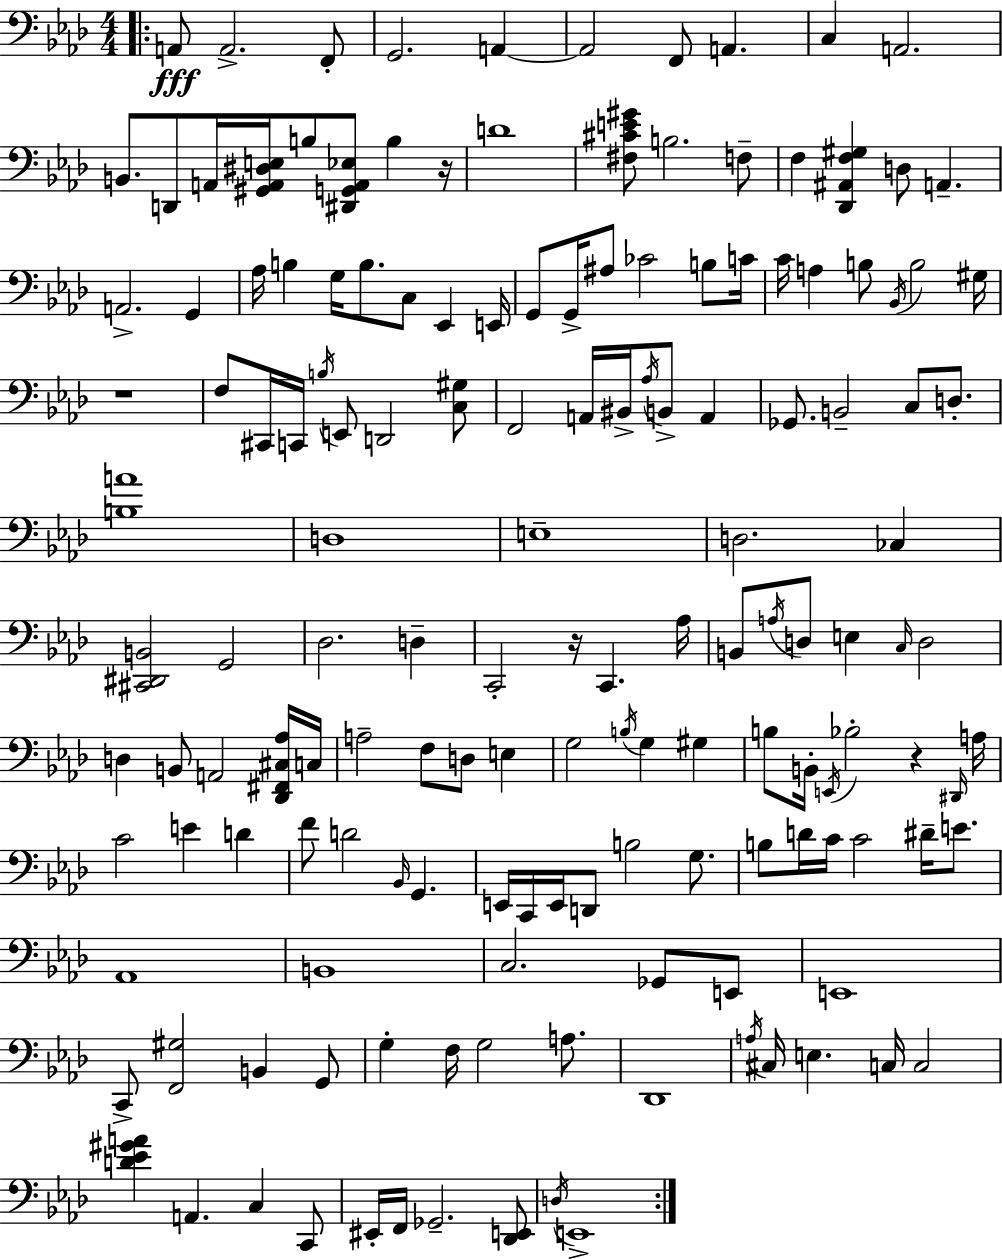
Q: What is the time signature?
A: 4/4